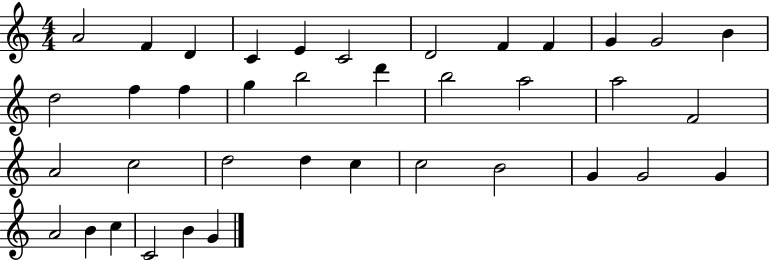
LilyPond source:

{
  \clef treble
  \numericTimeSignature
  \time 4/4
  \key c \major
  a'2 f'4 d'4 | c'4 e'4 c'2 | d'2 f'4 f'4 | g'4 g'2 b'4 | \break d''2 f''4 f''4 | g''4 b''2 d'''4 | b''2 a''2 | a''2 f'2 | \break a'2 c''2 | d''2 d''4 c''4 | c''2 b'2 | g'4 g'2 g'4 | \break a'2 b'4 c''4 | c'2 b'4 g'4 | \bar "|."
}